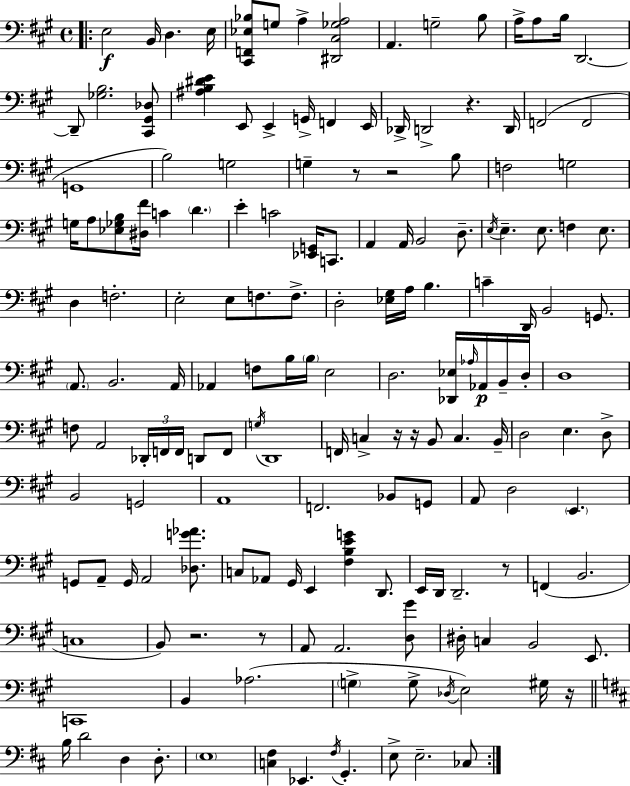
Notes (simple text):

E3/h B2/s D3/q. E3/s [C#2,F2,Eb3,Bb3]/e G3/e A3/q [D#2,C#3,Gb3,A3]/h A2/q. G3/h B3/e A3/s A3/e B3/s D2/h. D2/e [Gb3,B3]/h. [C#2,G#2,Db3]/e [A#3,B3,D#4,E4]/q E2/e E2/q G2/s F2/q E2/s Db2/s D2/h R/q. D2/s F2/h F2/h G2/w B3/h G3/h G3/q R/e R/h B3/e F3/h G3/h G3/s A3/e [Eb3,Gb3,B3]/e [D#3,F#4]/s C4/q D4/q. E4/q C4/h [Eb2,G2]/s C2/e. A2/q A2/s B2/h D3/e. {E3/s} E3/q. E3/e. F3/q E3/e. D3/q F3/h. E3/h E3/e F3/e. F3/e. D3/h [Eb3,G#3]/s A3/s B3/q. C4/q D2/s B2/h G2/e. A2/e. B2/h. A2/s Ab2/q F3/e B3/s B3/s E3/h D3/h. [Db2,Eb3]/s {Ab3/s} Ab2/s B2/s D3/s D3/w F3/e A2/h 3(Db2/s F2/s F2/s) D2/e F2/e {G3/s} D2/w F2/s C3/q R/s R/s B2/e C3/q. B2/s D3/h E3/q. D3/e B2/h G2/h A2/w F2/h. Bb2/e G2/e A2/e D3/h E2/q. G2/e A2/e G2/s A2/h [Db3,G4,Ab4]/e. C3/e Ab2/e G#2/s E2/q [F#3,B3,E4,G4]/q D2/e. E2/s D2/s D2/h. R/e F2/q B2/h. C3/w B2/e R/h. R/e A2/e A2/h. [D3,G#4]/e D#3/s C3/q B2/h E2/e. C2/w B2/q Ab3/h. G3/q G3/e {Db3/s} E3/h G#3/s R/s B3/s D4/h D3/q D3/e. E3/w [C3,F#3]/q Eb2/q. {F#3/s} G2/q. E3/e E3/h. Cb3/e